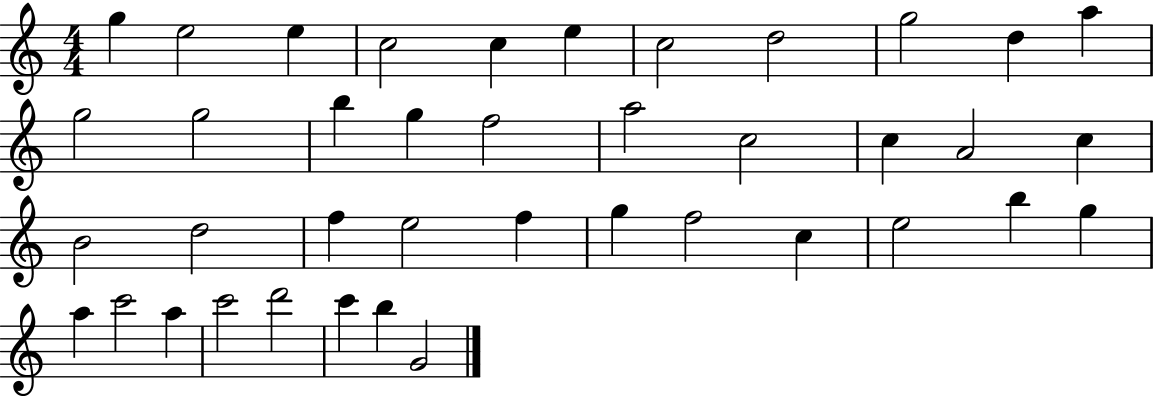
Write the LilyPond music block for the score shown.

{
  \clef treble
  \numericTimeSignature
  \time 4/4
  \key c \major
  g''4 e''2 e''4 | c''2 c''4 e''4 | c''2 d''2 | g''2 d''4 a''4 | \break g''2 g''2 | b''4 g''4 f''2 | a''2 c''2 | c''4 a'2 c''4 | \break b'2 d''2 | f''4 e''2 f''4 | g''4 f''2 c''4 | e''2 b''4 g''4 | \break a''4 c'''2 a''4 | c'''2 d'''2 | c'''4 b''4 g'2 | \bar "|."
}